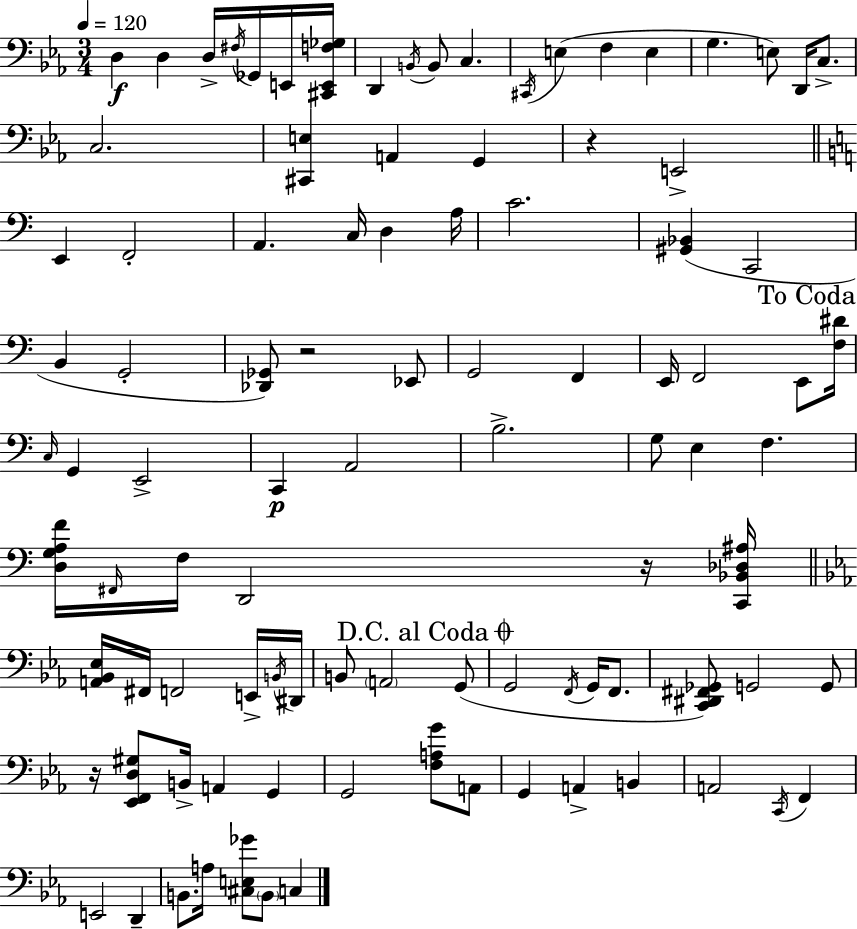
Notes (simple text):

D3/q D3/q D3/s {F#3/s} Gb2/s E2/s [C#2,E2,F3,Gb3]/s D2/q {B2/s} B2/e C3/q. {C#2/s} E3/q F3/q E3/q G3/q. E3/e D2/s C3/e. C3/h. [C#2,E3]/q A2/q G2/q R/q E2/h E2/q F2/h A2/q. C3/s D3/q A3/s C4/h. [G#2,Bb2]/q C2/h B2/q G2/h [Db2,Gb2]/e R/h Eb2/e G2/h F2/q E2/s F2/h E2/e [F3,D#4]/s {C3/s} G2/q E2/h C2/q A2/h B3/h. G3/e E3/q F3/q. [D3,G3,A3,F4]/s {F#2/s} F3/s D2/h R/s [C2,Bb2,Db3,A#3]/s [A2,Bb2,Eb3]/s F#2/s F2/h E2/s {B2/s} D#2/s B2/e A2/h G2/e G2/h {F2/s} G2/s F2/e. [C2,D#2,F#2,Gb2]/e G2/h G2/e R/s [Eb2,F2,D3,G#3]/e B2/s A2/q G2/q G2/h [F3,A3,G4]/e A2/e G2/q A2/q B2/q A2/h {C2/s} F2/q E2/h D2/q B2/e. A3/s [C#3,E3,Gb4]/e B2/e C3/q